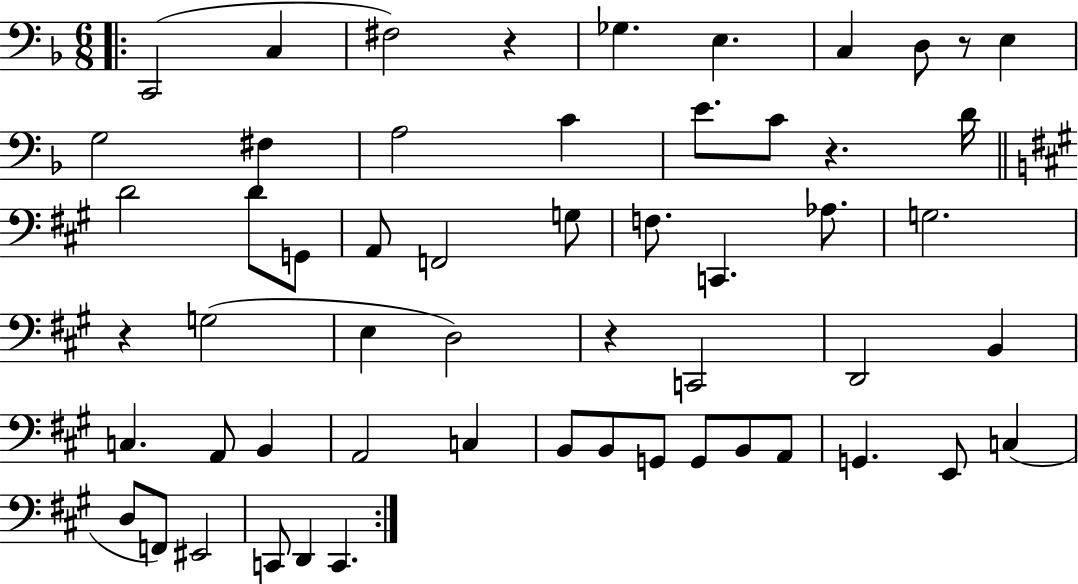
X:1
T:
M:6/8
L:1/8
K:F clef=bass
|: (C,,4 C,2 | ^F,4) z2 | _G,3 E,3 | C,2 D, z E,2 |
G,4 ^F,2 | A,4 C2 | E3/2 C z3 D/2 ||
K:A clef=bass
D4 D =G,, | A,, =F,,4 =G, | =F,3/2 =C,,3 _A,3/2 | =G,6 |
z2 (=G,4 | E,2 D,4) | z2 =C,,4 | D,,4 B,,2 |
=C,3 A,, B,,2 | A,,4 =C,2 | B,, B,, =G,, =G,, B,, A,, | =G,,3 E,, (=C,2 |
D, =F,,) ^E,,4 | =C,, D,,2 =C,,3 :|